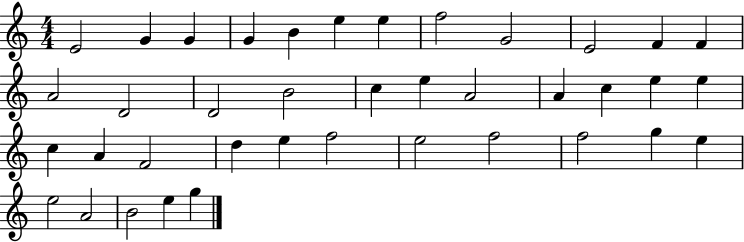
X:1
T:
M:4/4
L:1/8
K:C
E4 G2 G2 | G2 B2 e2 e2 | f4 G4 | E4 F2 F2 |
A4 D4 | D4 B4 | c2 e2 A4 | A2 c2 e2 e2 |
c2 A2 F4 | d2 e2 f4 | e4 f4 | f4 g2 e2 |
e4 A4 | B4 e2 g2 |]